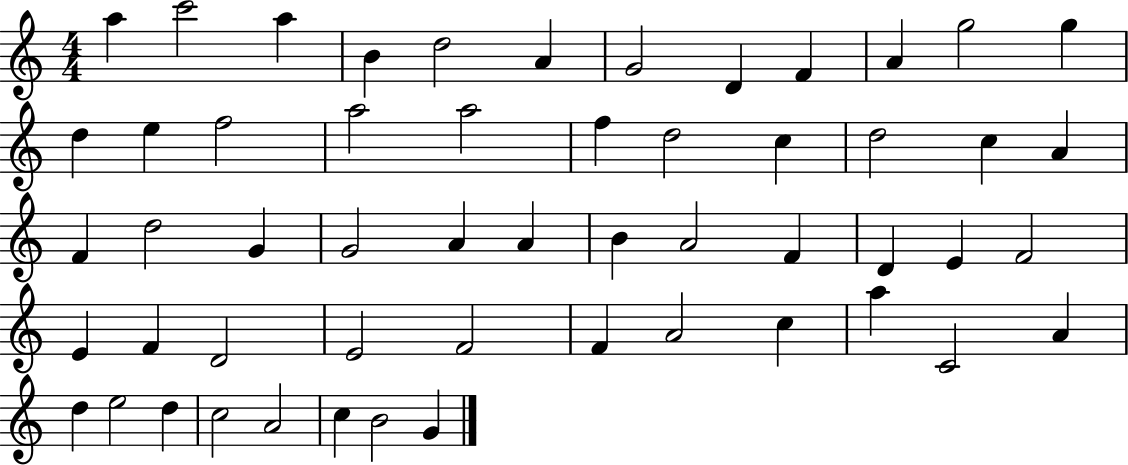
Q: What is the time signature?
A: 4/4